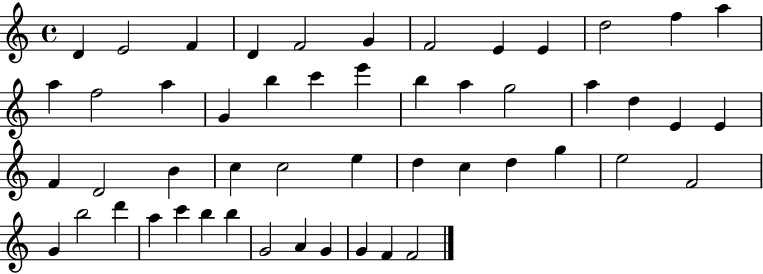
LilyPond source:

{
  \clef treble
  \time 4/4
  \defaultTimeSignature
  \key c \major
  d'4 e'2 f'4 | d'4 f'2 g'4 | f'2 e'4 e'4 | d''2 f''4 a''4 | \break a''4 f''2 a''4 | g'4 b''4 c'''4 e'''4 | b''4 a''4 g''2 | a''4 d''4 e'4 e'4 | \break f'4 d'2 b'4 | c''4 c''2 e''4 | d''4 c''4 d''4 g''4 | e''2 f'2 | \break g'4 b''2 d'''4 | a''4 c'''4 b''4 b''4 | g'2 a'4 g'4 | g'4 f'4 f'2 | \break \bar "|."
}